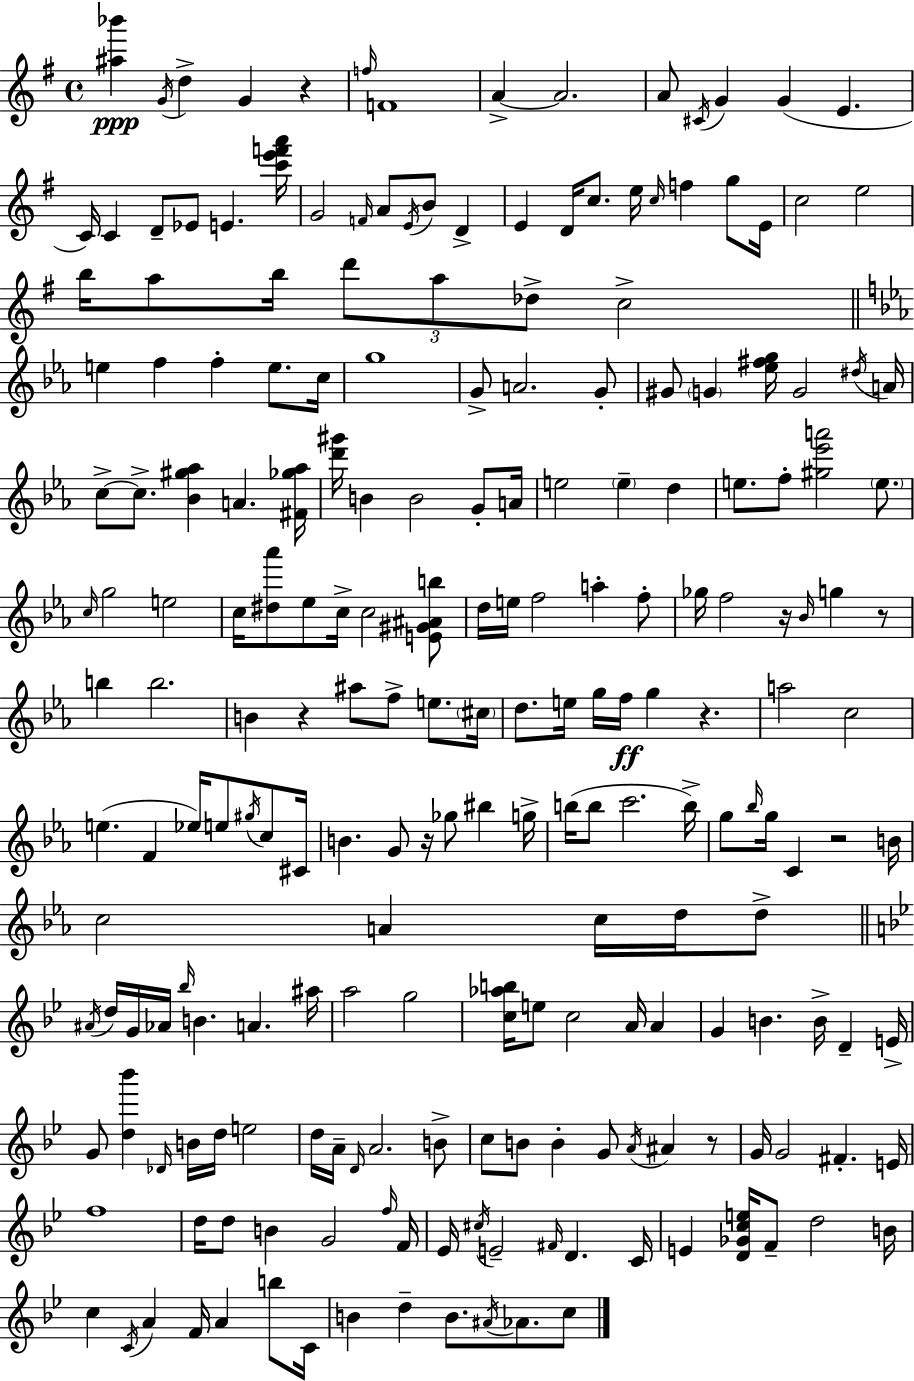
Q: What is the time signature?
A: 4/4